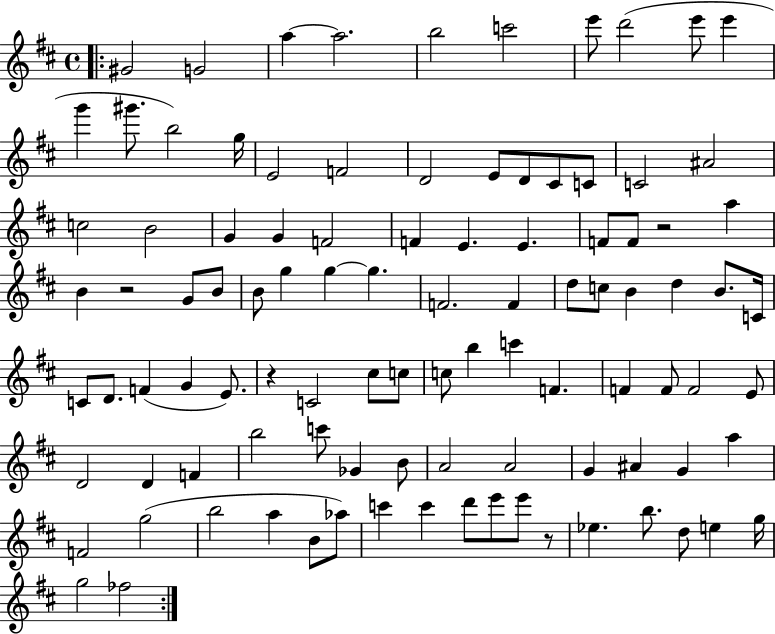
{
  \clef treble
  \time 4/4
  \defaultTimeSignature
  \key d \major
  \repeat volta 2 { \bar ".|:" gis'2 g'2 | a''4~ a''2. | b''2 c'''2 | e'''8 d'''2( e'''8 e'''4 | \break g'''4 gis'''8. b''2) g''16 | e'2 f'2 | d'2 e'8 d'8 cis'8 c'8 | c'2 ais'2 | \break c''2 b'2 | g'4 g'4 f'2 | f'4 e'4. e'4. | f'8 f'8 r2 a''4 | \break b'4 r2 g'8 b'8 | b'8 g''4 g''4~ g''4. | f'2. f'4 | d''8 c''8 b'4 d''4 b'8. c'16 | \break c'8 d'8. f'4( g'4 e'8.) | r4 c'2 cis''8 c''8 | c''8 b''4 c'''4 f'4. | f'4 f'8 f'2 e'8 | \break d'2 d'4 f'4 | b''2 c'''8 ges'4 b'8 | a'2 a'2 | g'4 ais'4 g'4 a''4 | \break f'2 g''2( | b''2 a''4 b'8 aes''8) | c'''4 c'''4 d'''8 e'''8 e'''8 r8 | ees''4. b''8. d''8 e''4 g''16 | \break g''2 fes''2 | }
}